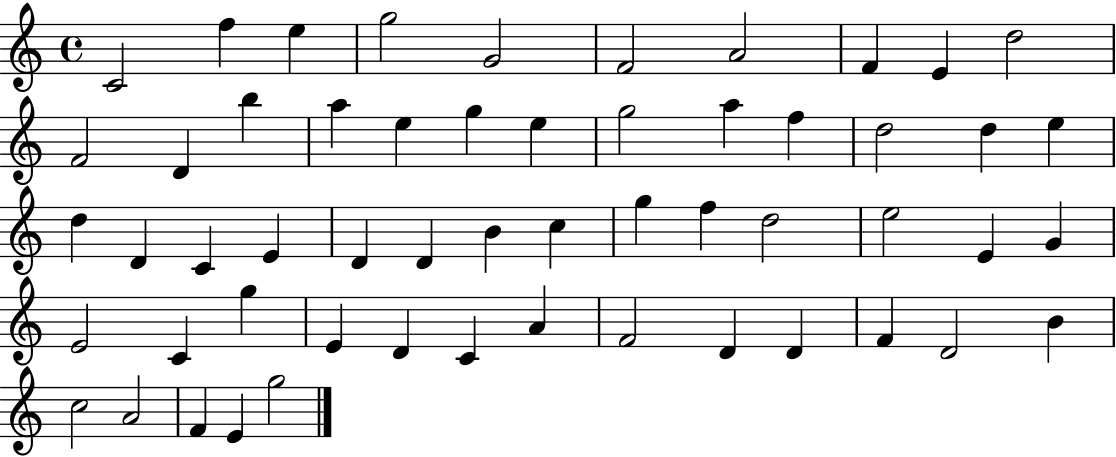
{
  \clef treble
  \time 4/4
  \defaultTimeSignature
  \key c \major
  c'2 f''4 e''4 | g''2 g'2 | f'2 a'2 | f'4 e'4 d''2 | \break f'2 d'4 b''4 | a''4 e''4 g''4 e''4 | g''2 a''4 f''4 | d''2 d''4 e''4 | \break d''4 d'4 c'4 e'4 | d'4 d'4 b'4 c''4 | g''4 f''4 d''2 | e''2 e'4 g'4 | \break e'2 c'4 g''4 | e'4 d'4 c'4 a'4 | f'2 d'4 d'4 | f'4 d'2 b'4 | \break c''2 a'2 | f'4 e'4 g''2 | \bar "|."
}